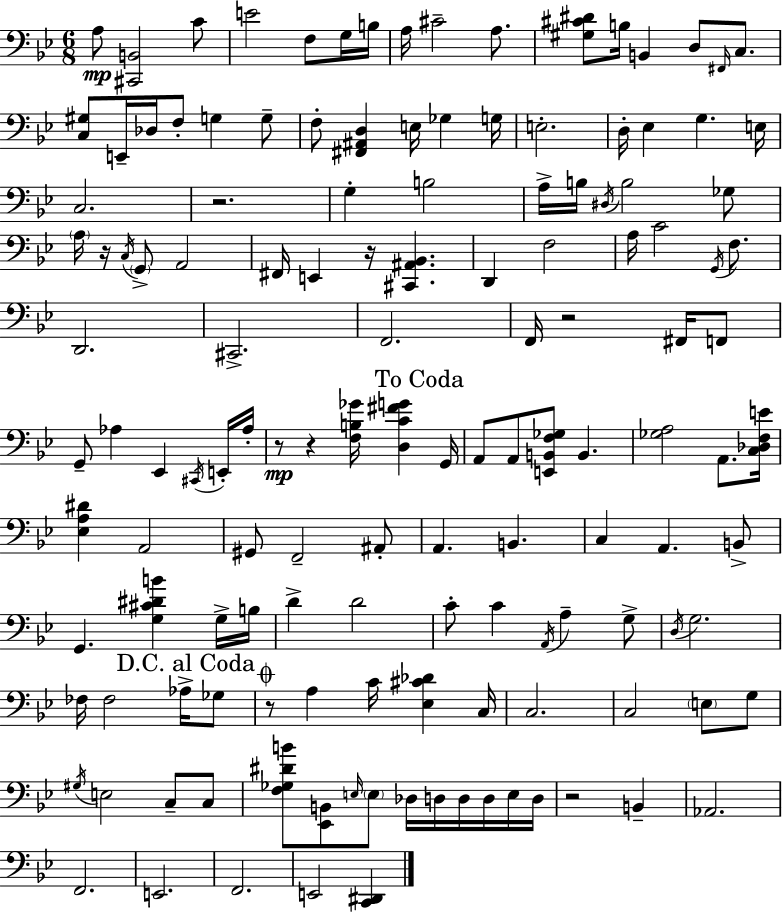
{
  \clef bass
  \numericTimeSignature
  \time 6/8
  \key bes \major
  a8\mp <cis, b,>2 c'8 | e'2 f8 g16 b16 | a16 cis'2-- a8. | <gis cis' dis'>8 b16 b,4 d8 \grace { fis,16 } c8. | \break <c gis>8 e,16-- des16 f8-. g4 g8-- | f8-. <fis, ais, d>4 e16 ges4 g16 | e2.-. | d16-. ees4 g4. e16 | \break c2. | r2. | g4-. b2 | a16-> b16 \acciaccatura { dis16 } b2 ges8 | \break \parenthesize a16 r16 \acciaccatura { c16 } \parenthesize g,8-> a,2 | fis,16 e,4 r16 <cis, ais, bes,>4. | d,4 f2 | a16 c'2 \acciaccatura { g,16 } f8. | \break d,2. | cis,2.-> | f,2. | f,16 r2 fis,16 f,8 | \break g,8-- aes4 ees,4 \acciaccatura { cis,16 } e,16-. aes16-. | r8\mp r4 <f b ges'>16 <d c' fis' g'>4 g,16 | \once \override Score.RehearsalMark.break-visibility = #begin-of-line-invisible \once \override Score.RehearsalMark.self-alignment-X = #RIGHT \mark "To Coda" a,8 a,8 <e, b, f ges>8 b,4. | <ges a>2 a,8. <c des f e'>16 | \break <ees a dis'>4 a,2 | gis,8 f,2-- ais,8-. | a,4. b,4. | c4 a,4. b,8-> | \break g,4. <g cis' dis' b'>4 g16-> b16 | d'4-> d'2 | c'8-. c'4 \acciaccatura { a,16 } a4-- g8-> | \acciaccatura { d16 } g2. | \break fes16 fes2 aes16-> ges8 | \once \override Score.RehearsalMark.break-visibility = #begin-of-line-invisible \once \override Score.RehearsalMark.self-alignment-X = #RIGHT \mark "D.C. al Coda" <>^\markup { \musicglyph "scripts.coda" } r8 a4 c'16 <ees cis' des'>4 c16 | c2. | c2 \parenthesize e8 g8 | \break \acciaccatura { gis16 } e2 c8-- c8 | <f ges dis' b'>8 <ees, b,>8 \grace { e16 } \parenthesize e8 des16 d16 d16 d16 e16 d16 | r2 b,4-- | aes,2. | \break f,2. | e,2. | f,2. | e,2 <c, dis,>4 | \break \bar "|."
}